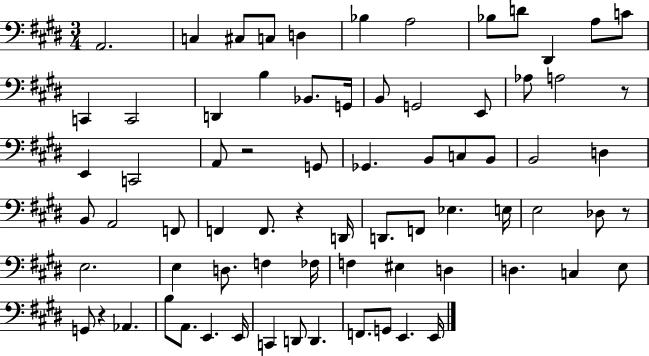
X:1
T:
M:3/4
L:1/8
K:E clef=bass
A,,6 | =C,2 ^C, =C, =D,2 | _B,2 A,4 | _B, =D ^D,,2 A, =C |
=C,,2 =C,,4 | =D,,2 B,2 _B,,3/2 =G,,/2 | B,, =G,,4 E,, | _A, =A,4 z |
E,,2 =C,,4 | A,, z4 =G,, | _G,,3 B,, =C, B,, | B,,4 =D,2 |
B,, A,,4 =F,, | =F,,2 =F,,3/2 z2 =D,,/2 | =D,,3/2 =F,, _E,3 =E,/2 | E,4 _D, z |
E,6 | E,2 =D,3/2 =F,2 _F,/2 | =F,2 ^E,2 =D,2 | =D,3 =C,2 E, |
=G,, z2 _A,,3 | B, A,,3/2 E,,3 E,,/2 | =C,,2 =D,, =D,,3 | =F,,3/2 =G,, E,,3 E,,/2 |]